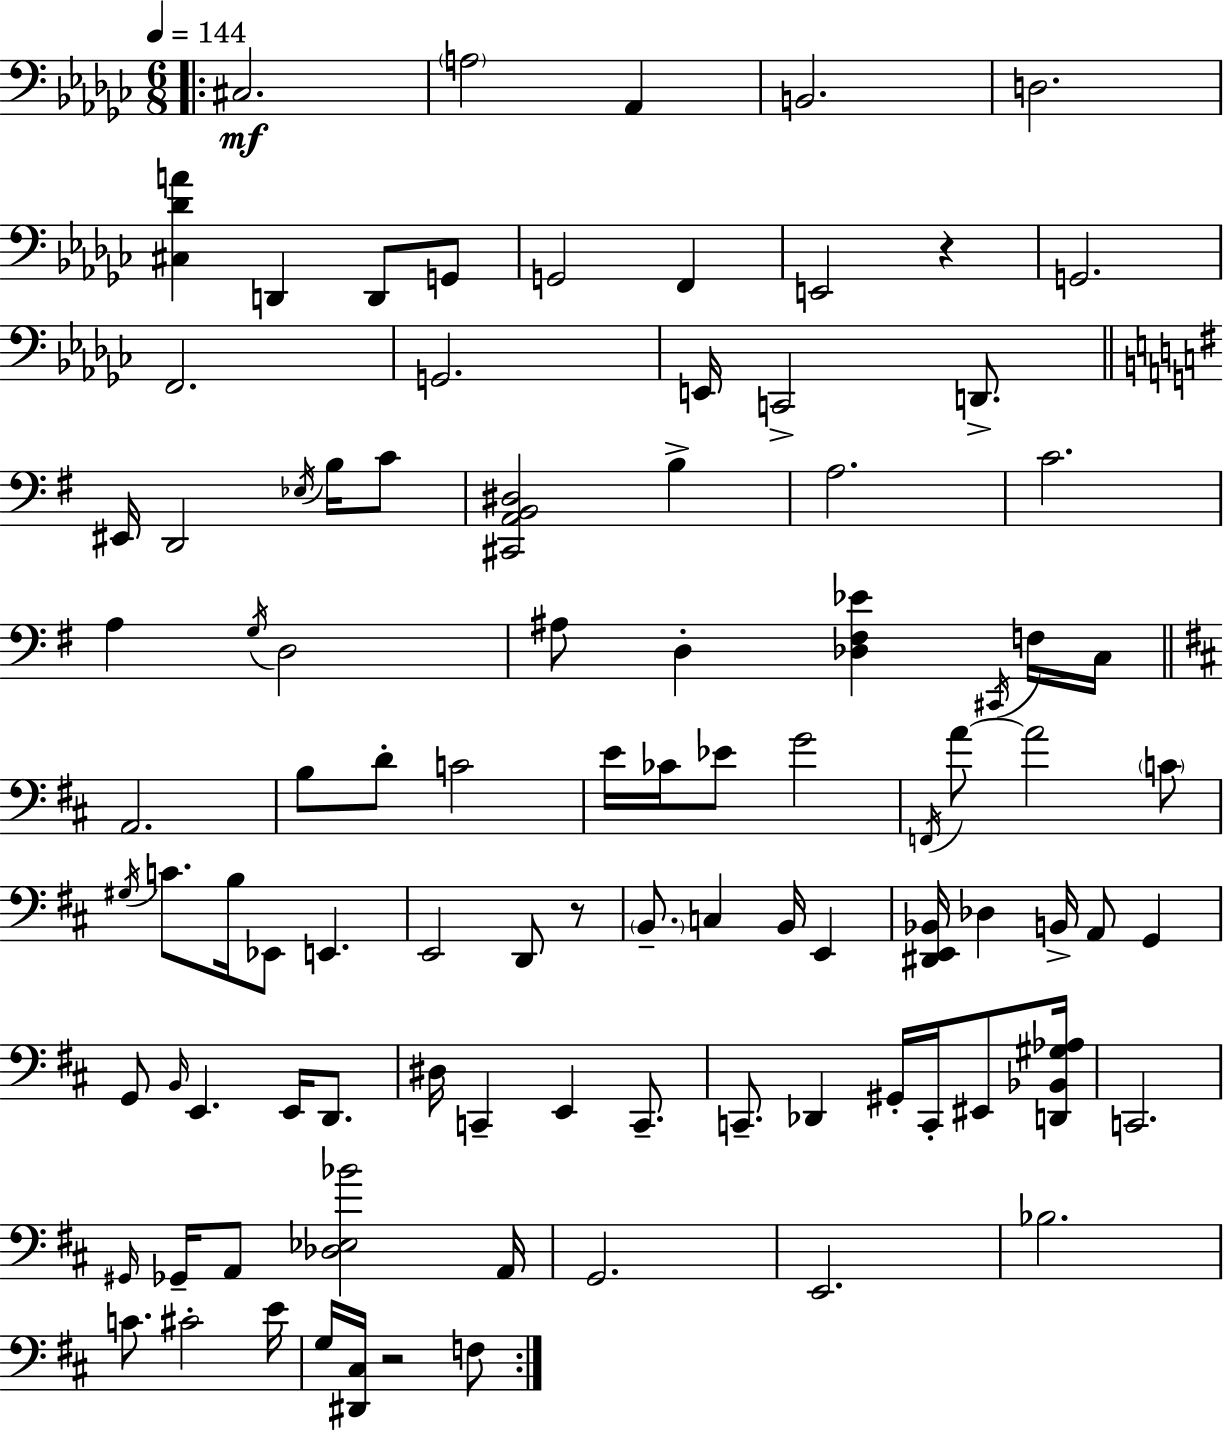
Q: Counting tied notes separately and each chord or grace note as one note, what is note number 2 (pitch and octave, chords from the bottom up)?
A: A3